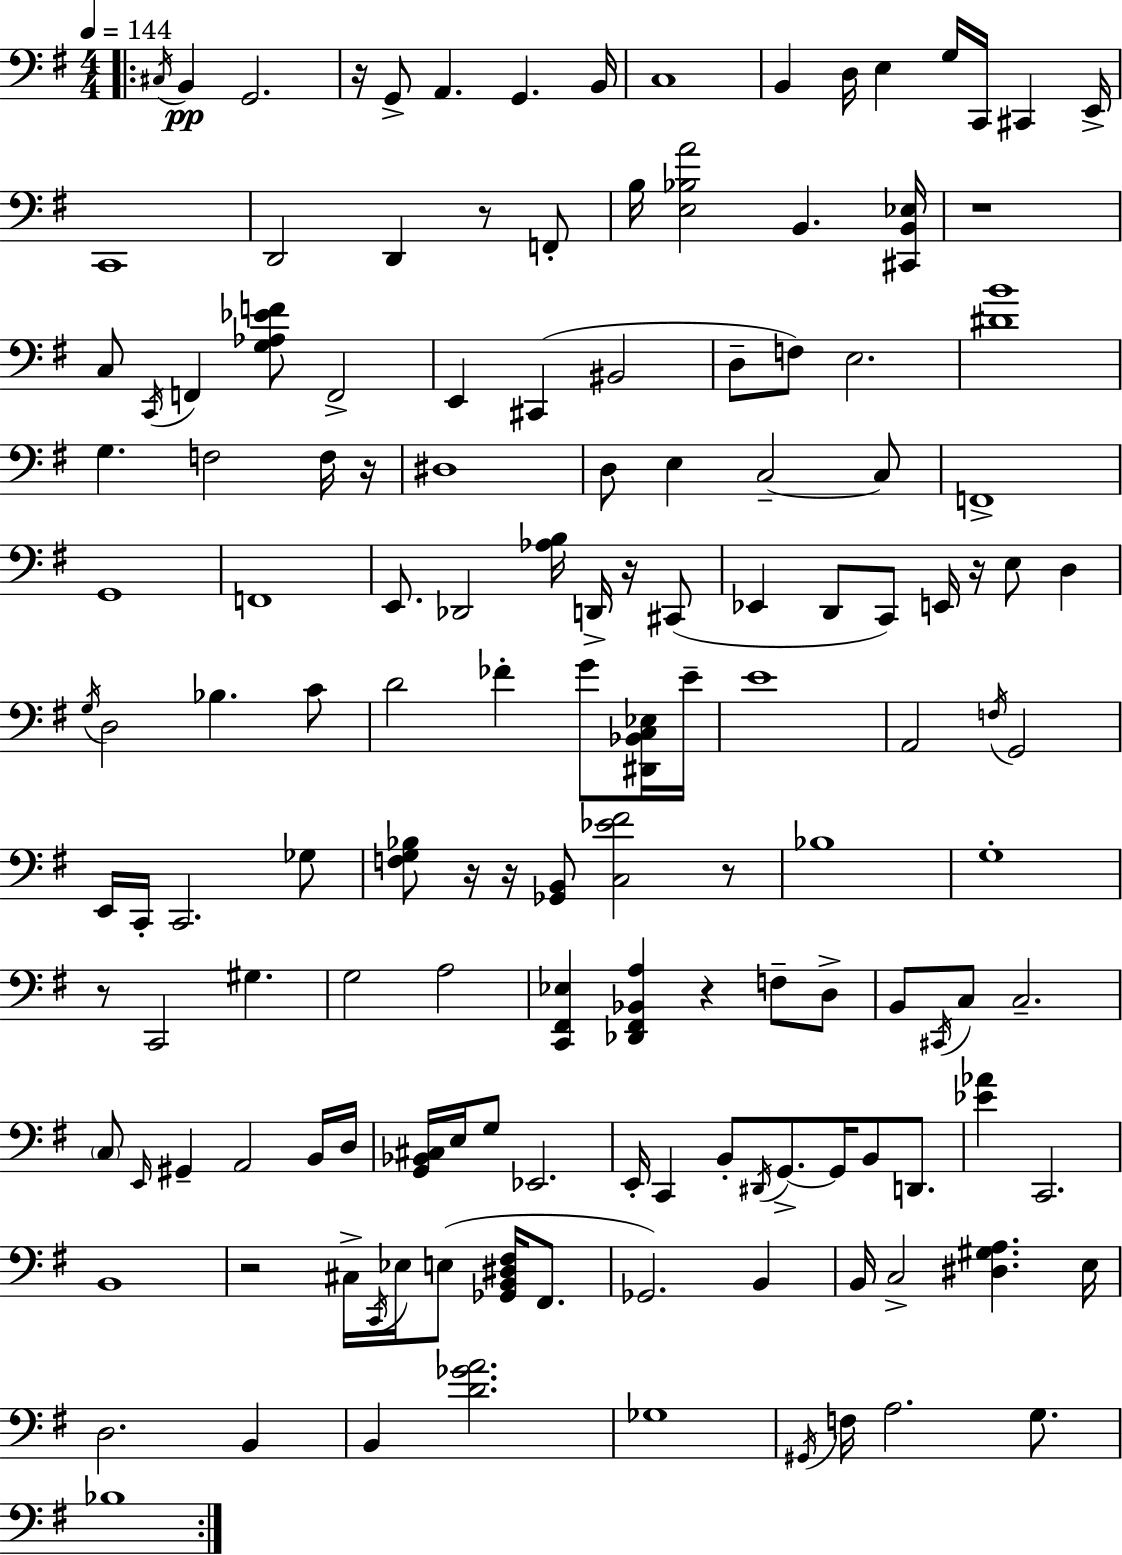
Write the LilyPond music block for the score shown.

{
  \clef bass
  \numericTimeSignature
  \time 4/4
  \key g \major
  \tempo 4 = 144
  \repeat volta 2 { \bar ".|:" \acciaccatura { cis16 }\pp b,4 g,2. | r16 g,8-> a,4. g,4. b,16 | c1 | b,4 d16 e4 g16 c,16 cis,4 e,16-> | \break c,1 | d,2 d,4 r8 f,8-. | b16 <e bes a'>2 b,4. <cis, b, ees>16 | r1 | \break c8 \acciaccatura { c,16 } f,4 <g aes ees' f'>8 f,2-> | e,4 cis,4( bis,2 | d8-- f8) e2. | <dis' b'>1 | \break g4. f2 f16 r16 | dis1 | d8 e4 c2--~ c8 | f,1-> | \break g,1 | f,1 | e,8. des,2 <aes b>16 d,16-> r16 cis,8( | ees,4 d,8 c,8) e,16 r16 e8 d4 | \break \acciaccatura { g16 } d2 bes4. c'8 | d'2 fes'4-. g'8 <dis, bes, c ees>16 e'16-- | e'1 | a,2 \acciaccatura { f16 } g,2 | \break e,16 c,16-. c,2. ges8 | <f g bes>8 r16 r16 <ges, b,>8 <c ees' fis'>2 r8 | bes1 | g1-. | \break r8 c,2 gis4. | g2 a2 | <c, fis, ees>4 <des, fis, bes, a>4 r4 f8-- d8-> | b,8 \acciaccatura { cis,16 } c8 c2.-- | \break \parenthesize c8 \grace { e,16 } gis,4-- a,2 b,16 d16 | <g, bes, cis>16 e16 g8 ees,2. | e,16-. c,4 b,8-. \acciaccatura { dis,16 } g,8.->~ g,16 b,8 d,8. | <ees' aes'>4 c,2. | \break b,1 | r2 cis16-> \acciaccatura { c,16 } ees16 e8( <ges, b, dis fis>16 fis,8. | ges,2.) b,4 | b,16 c2-> <dis gis a>4. e16 | \break d2. b,4 | b,4 <d' ges' a'>2. | ges1 | \acciaccatura { gis,16 } f16 a2. g8. | \break bes1 | }
}